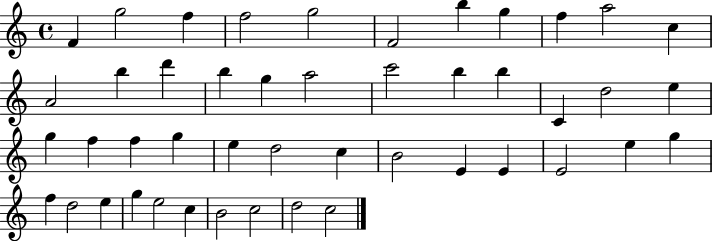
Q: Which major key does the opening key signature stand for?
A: C major